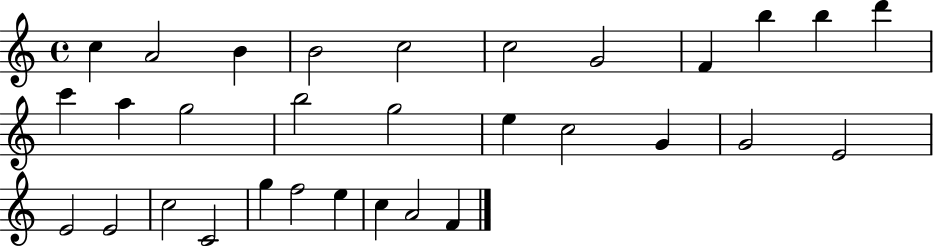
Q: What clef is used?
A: treble